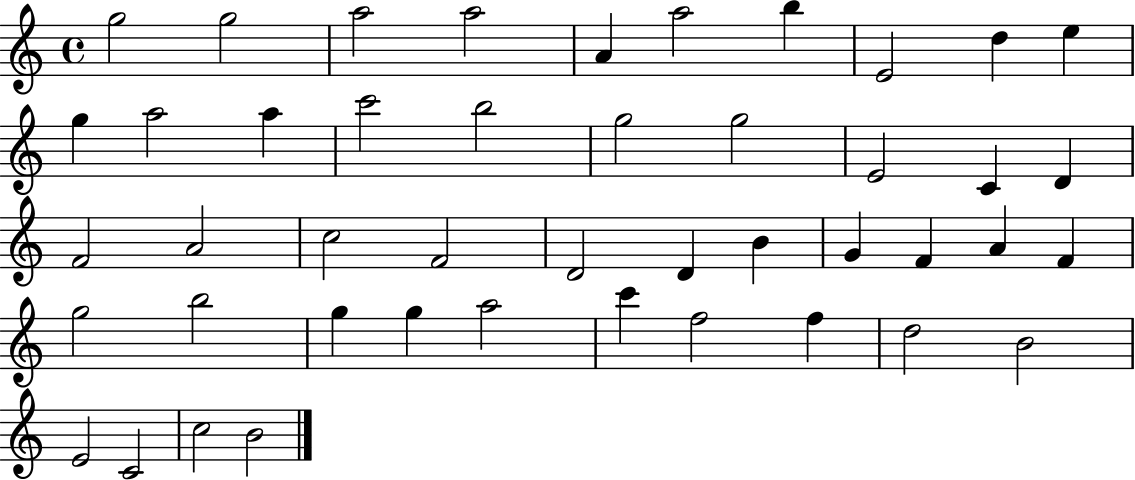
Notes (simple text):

G5/h G5/h A5/h A5/h A4/q A5/h B5/q E4/h D5/q E5/q G5/q A5/h A5/q C6/h B5/h G5/h G5/h E4/h C4/q D4/q F4/h A4/h C5/h F4/h D4/h D4/q B4/q G4/q F4/q A4/q F4/q G5/h B5/h G5/q G5/q A5/h C6/q F5/h F5/q D5/h B4/h E4/h C4/h C5/h B4/h